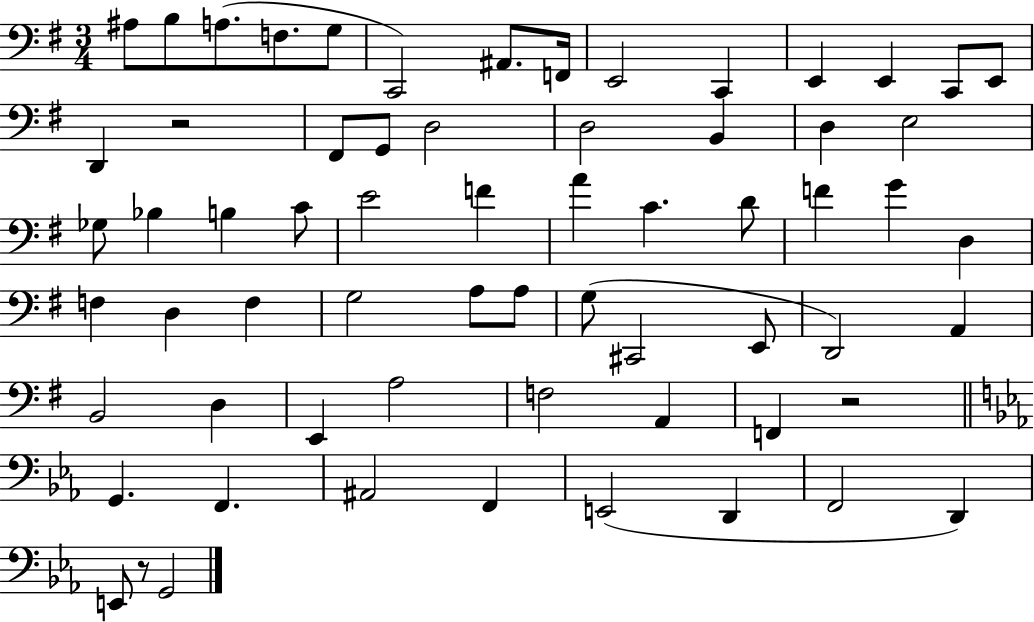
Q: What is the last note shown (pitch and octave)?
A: G2